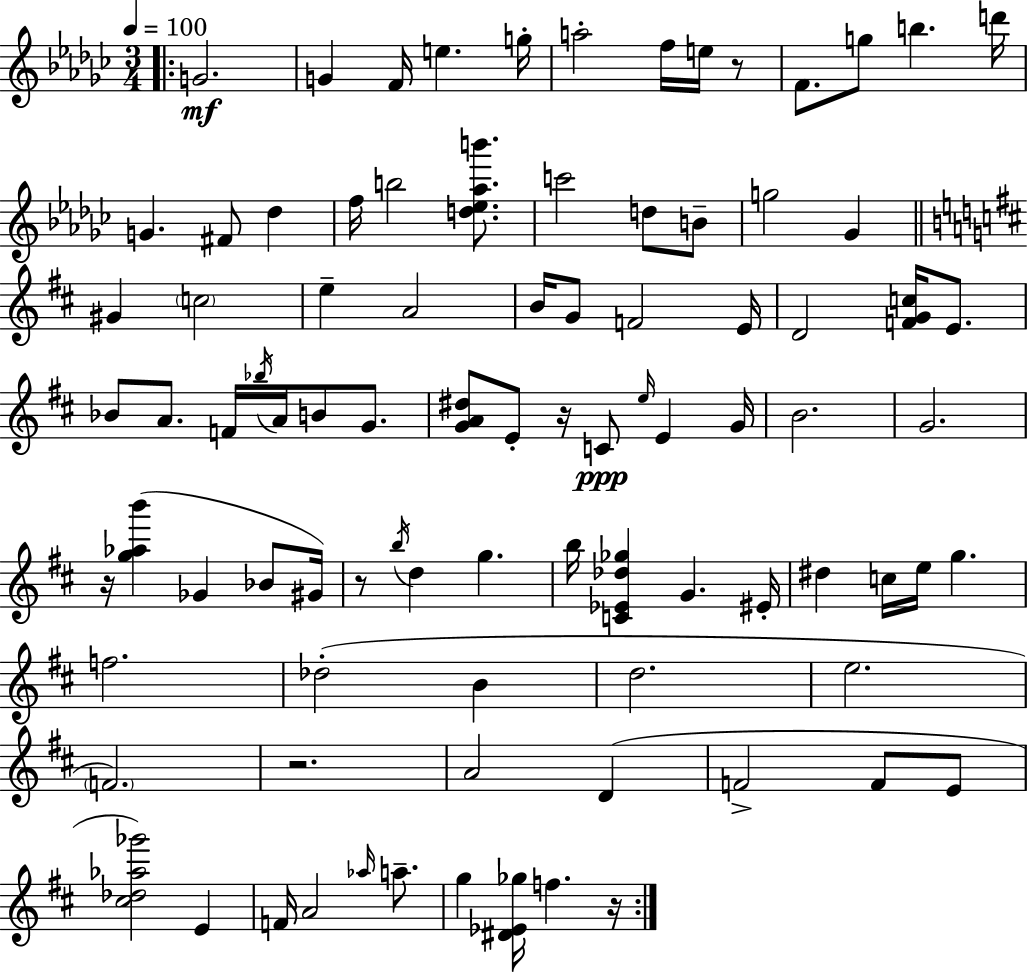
G4/h. G4/q F4/s E5/q. G5/s A5/h F5/s E5/s R/e F4/e. G5/e B5/q. D6/s G4/q. F#4/e Db5/q F5/s B5/h [D5,Eb5,Ab5,B6]/e. C6/h D5/e B4/e G5/h Gb4/q G#4/q C5/h E5/q A4/h B4/s G4/e F4/h E4/s D4/h [F4,G4,C5]/s E4/e. Bb4/e A4/e. F4/s {Bb5/s} A4/s B4/e G4/e. [G4,A4,D#5]/e E4/e R/s C4/e {E5/s} E4/q G4/s B4/h. G4/h. R/s [G5,Ab5,B6]/q Gb4/q Bb4/e G#4/s R/e {B5/s} D5/q G5/q. B5/s [C4,Eb4,Db5,Gb5]/q G4/q. E#4/s D#5/q C5/s E5/s G5/q. F5/h. Db5/h B4/q D5/h. E5/h. F4/h. R/h. A4/h D4/q F4/h F4/e E4/e [C#5,Db5,Ab5,Gb6]/h E4/q F4/s A4/h {Ab5/s} A5/e. G5/q [D#4,Eb4,Gb5]/s F5/q. R/s